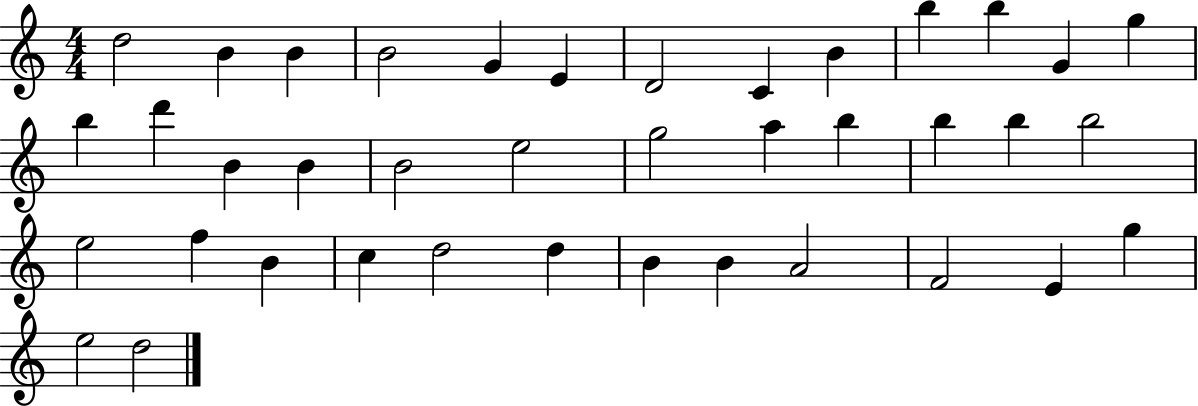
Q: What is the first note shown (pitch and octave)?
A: D5